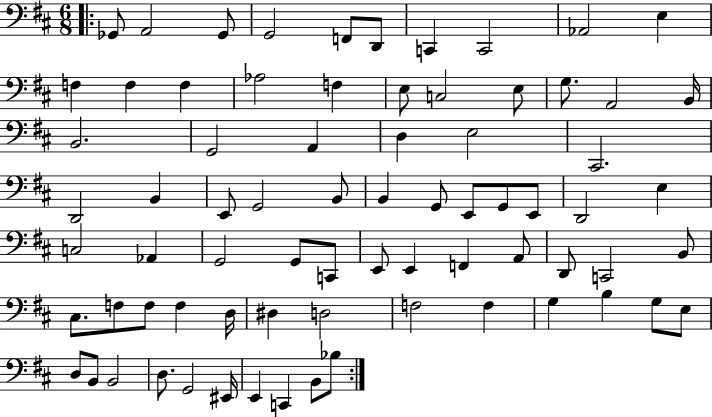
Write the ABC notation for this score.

X:1
T:
M:6/8
L:1/8
K:D clef=bass
|: _G,, A,,4 _G,, | G,,4 =F,, D,, | =C,,2 =C,,4 | _A,,4 E,2 |
=F,2 =F,2 =F,2 | _A,4 =F,2 | E, =C,4 E, | G,3/2 A,,4 B,,/2 |
B,,6 | G,,4 A,,2 | D,2 E,4 | C,,6 |
D,,4 B,,2 | E,, G,,4 B,, | B,,2 G,, E,, G,, E,, | D,,4 E,2 |
=C,4 _A,,2 | G,,4 G,, =C,, | E,, E,,2 =F,,2 A,, | D,, =C,,4 B,, |
C,3/2 =F, =F, =F,2 D,/2 | ^D,2 =D,4 | =F,4 =F,2 | G,2 B,2 G, E, |
D, B,, B,,4 | D,3/2 G,,4 ^E,,/2 | E,,2 =C,,2 B,, _B, :|